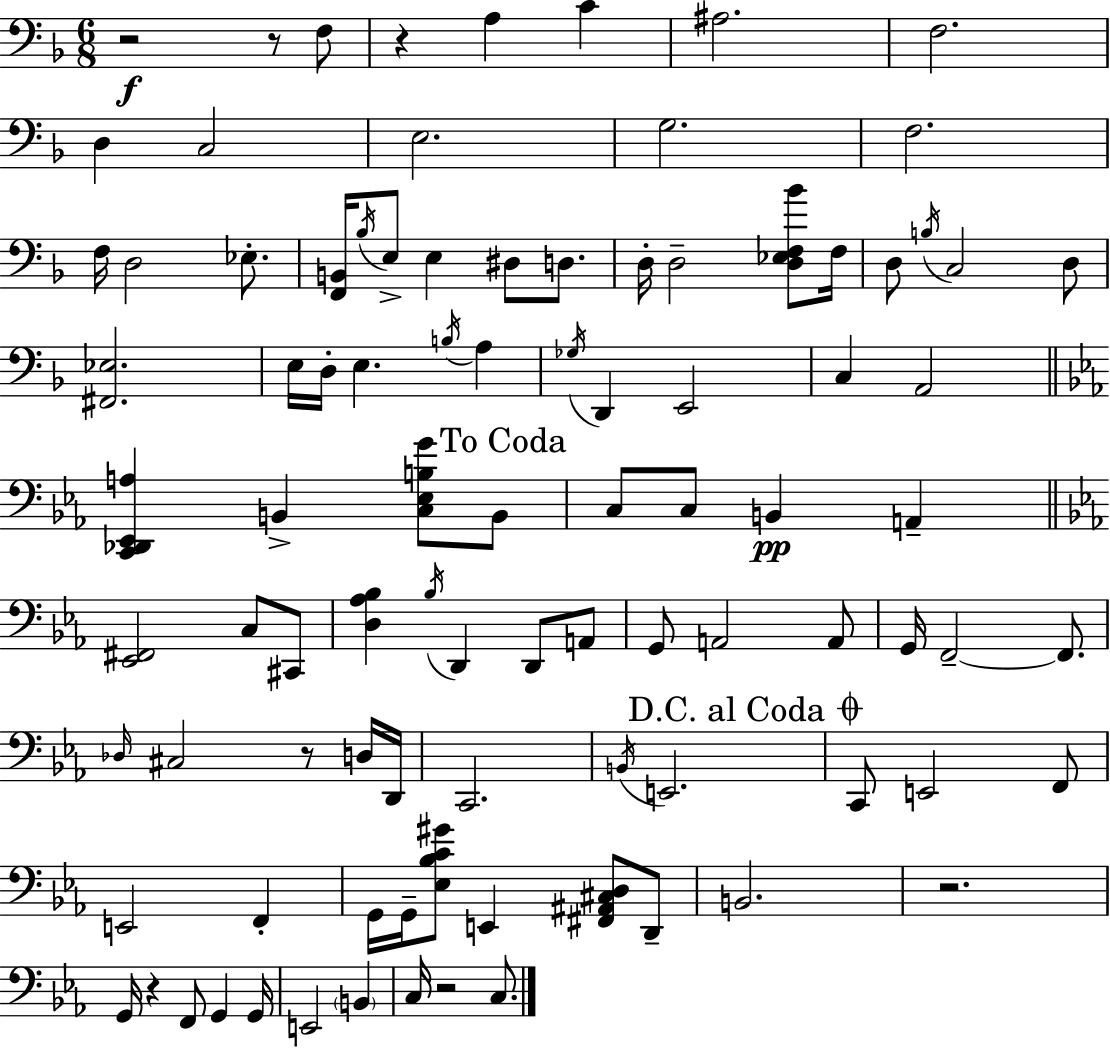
X:1
T:
M:6/8
L:1/8
K:Dm clef=bass
!f!z4 z F, | z2 A,2 C2 | ^A,6 | F,6 |
D,2 C,4 | E,6 | G,6 | F,6 |
F,/2 D,4 ._E,3/2 | [F,,=B,,]/2 {/_B,/2} !accent!E, E,2 ^D, =D,3/2 | .D,/2 !tenuto!D,4 [D,_E,F,B] F,/2 | D, {/=B,/2} C,4 D, |
[^F,,_E,]6 | E,/2 .D,/2 E,3 {/=B,/2} A,2 | {/_G,/2} D,,2 E,,4 | C,2 A,,4 ||
K:Cm clef=bass
[C,,_D,,E,,=A,]2 !accent!=B,,2 [C,E,=B,G] =B,, "^To Coda"| C, C, !pp!=B,,2 !tenuto!=A,,2 ||
K:Eb clef=bass
[E,,^F,,]4 C, ^C,, | [D,A,B,]2 {/B,/2} D,,2 D,, =A,, | G,, =A,,4 =A,, | G,,/2 !tenuto!F,,4- F,,3/2 |
{_D,/2} ^C,4 z =D,/2 =D,,/2 | C,,6 | {/=B,,/2} =E,,6 "^D.C. al Coda"| !coda!C,, =E,,4 F,, |
=E,,4 .F,,2 | G,,/2 !tenuto!G,,/2 [E,B,C^G] =E,,2 [^F,,^A,,^C,D,] !tenuto!D,, | =B,,6 | z6 |
G,,/2 z2 F,, G,,2 G,,/2 | =E,,4 =B,,2 | C,/2 z4 C,3/2 |]